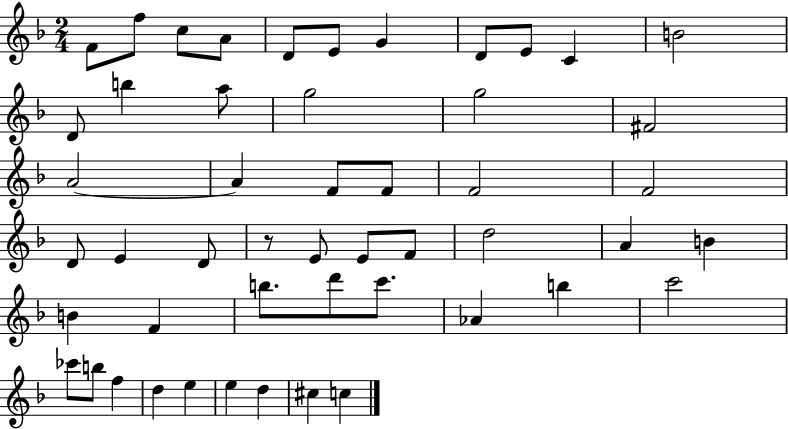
X:1
T:
M:2/4
L:1/8
K:F
F f c A | D E G2 | D E C2 | =B4 |
D =b2 a | g4 | g4 | ^F4 |
A4- | A2 F F | F4 | F4 |
D E2 D | z E E F | d4 | A2 =B2 |
=B2 F2 | =b3/2 d' c'3/2 | _A2 =b2 | c'4 |
_c' =b f2 | d2 e2 | e2 d2 | ^c2 =c2 |]